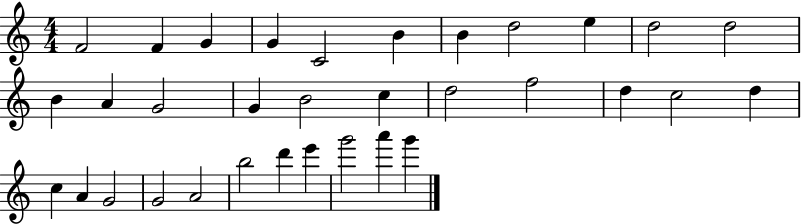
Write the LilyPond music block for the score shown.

{
  \clef treble
  \numericTimeSignature
  \time 4/4
  \key c \major
  f'2 f'4 g'4 | g'4 c'2 b'4 | b'4 d''2 e''4 | d''2 d''2 | \break b'4 a'4 g'2 | g'4 b'2 c''4 | d''2 f''2 | d''4 c''2 d''4 | \break c''4 a'4 g'2 | g'2 a'2 | b''2 d'''4 e'''4 | g'''2 a'''4 g'''4 | \break \bar "|."
}